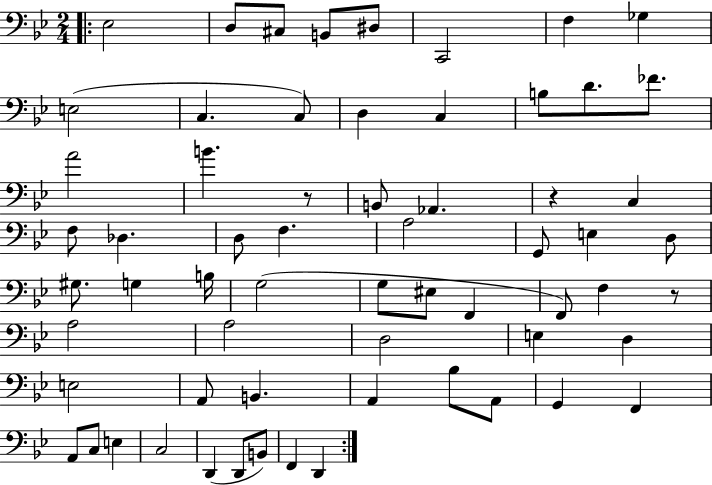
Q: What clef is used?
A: bass